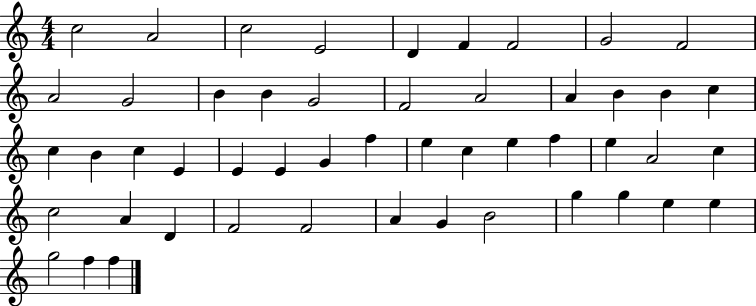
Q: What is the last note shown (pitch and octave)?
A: F5